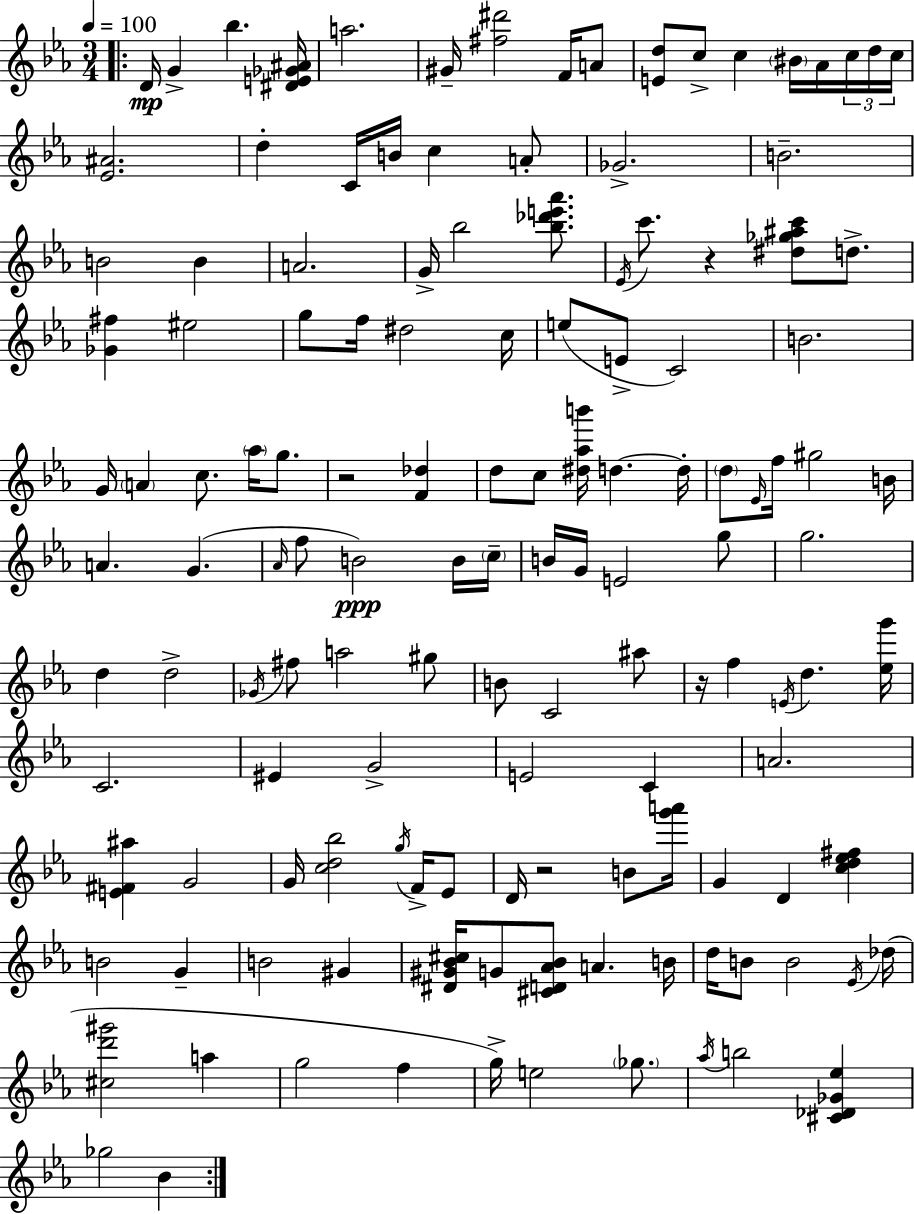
X:1
T:
M:3/4
L:1/8
Q:1/4=100
K:Cm
|: !mp!D/2 !accent!G2 b3 [^D=E_G^A]/2 | =a6 | !tenuto!^G/2 [^f^d']4 =F/2 =A | [=Ed] !accent!c c2 ^B/2 A/2 (3c/2 d/2 c/2 |
[E^A]6 | .d2 C/2 =B/2 c2 .=A | !accent!_G6 | !tenuto!=B6 |
=B4 =B2 | =A6 | !accent!G/2 b4 [b_d'=e'a']3/2 | {/E/2} c'3/2 z2 [^d_g^ac'] !accent!=d3/2 |
[_G^f]2 ^e4 | g f/2 ^d4 c/2 | (=e !accent!=E C4) | =B6 |
G/2 =A2 c3/2 _a/2 g3/2 | z4 [F_d]2 | d c [^da=b']/2 =d3- .=d/2 | d {E/2} f/2 ^g4 =B/2 |
=A3 (G3 | {A/2} f !ppp!=B4) =B/2 !tenuto!c/2 | =B/2 G/2 =E4 g | g6 |
d2 !accent!d4 | {/_G/2} ^f =a4 ^g | =B C4 ^a | z/2 f2 {/=E/2} d3 [_eg']/2 |
C6 | ^E2 !accent!G4 | =E4 C2 | =A6 |
[=E^F^a]2 G4 | G/2 [cdb]4 {/g/2} !accent!F/2 E | D/2 z4 =B [g'=a']/2 | G2 D2 [cde^f]2 |
=B4 !tenuto!G2 | =B4 ^G2 | [^D^GB^c]/2 =G [^C=DAB] =A3 =B/2 | d/2 =B =B4 {/E/2} (_d/2 |
[^cd'^g']4 =a2 | g4 f2 | !accent!g/2) =e4 _g3/2 | {/a/2} =b4 [^C_D_Ge]2 |
_g4 B2 :|